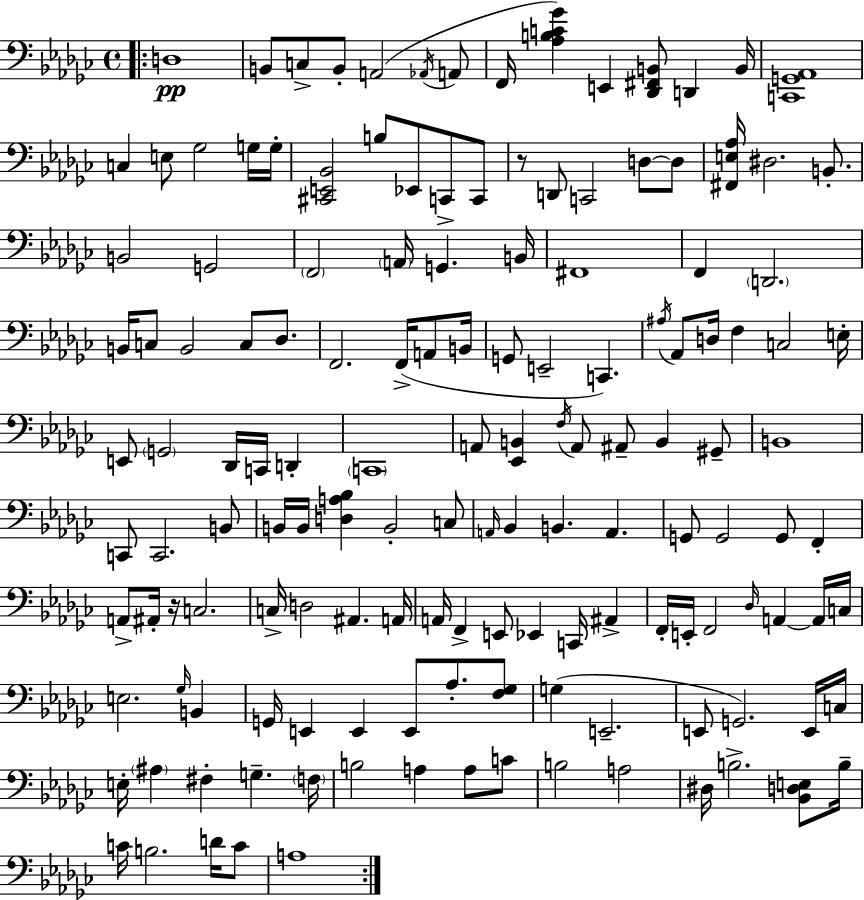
X:1
T:
M:C
L:1/8
K:Ebm clef=bass
|: !pp!=D,8 | =B,, !accent!=C, .=B,, (=A,,4 {/_A,,/2} =A,, | F,,/2 [A,=B,=CG]2) =E,,2 [D,,^F,,=B,,] =D,,2 =B,,/2 | [=C,,=G,,A,,]8 |
=C,2 =E, G,4 =G,/2 .=G,/2 | [^C,,=E,,B,,]4 =B, _E,, !accent!=C,, =C,, | z =D,, =C,,4 =D,- =D, | [^F,,=E,A,]/2 ^D,6 .=B,,3/2 |
=B,,4 =G,,4 | F,,4 =A,,/2 =G,,3 =B,,/2 | ^F,,8 | F,,2 =D,,6 |
=B,,/2 =C, =B,,4 =C, D,3/2 | F,,6 (!accent!F,,/2 =A,, =B,,/2 | =G,, !tenuto!=E,,4 =C,,3) | {/^A,/2} _A,, =D,/2 F,2 =C,4 .=E,/2 |
=E,, =G,,4 D,,/2 =C,,/2 .=D,,2 | =C,,8 | =A,, [E,,=B,,]2 {/F,/2} =A,, !tenuto!^A,, =B,,2 !tenuto!^G,, | =B,,8 |
=C,, =C,,6 =B,, | =B,,/2 =B,,/2 [=D,=A,_B,]2 .=B,,4 =C, | {=A,,/2} B,,2 =B,,3 =A,,3 | =G,, =G,,4 =G,, .F,,2 |
!accent!=A,, .^A,,/2 z/2 =C,6 | !accent!=C,/2 =D,4 ^A,,3 =A,,/2 | =A,,/2 !accent!F,,2 =E,, _E,,2 =C,,/2 !accent!^A,,2 | .F,,/2 .=E,,/2 F,,4 {D,/2} =A,,2- =A,,/2 =C,/2 |
=E,6 {G,/2} =B,,2 | =G,,/2 =E,,2 =E,,2 =E,, .A,3/2 [F,_G,] | (=G,2 !tenuto!=E,,6 | =E,, =G,,6) =E,,/2 =C,/2 |
.=E,/2 ^A,2 .^F,2 !tenuto!=G,3 =F,/2 | =B,4 =A,2 =A, =C | =B,4 =A,4 | ^D,/2 !accent!=B,6 [_B,,=D,=E,] !tenuto!=B,/2 |
=C/2 =B,6 =D/2 =C | =A,8 :|